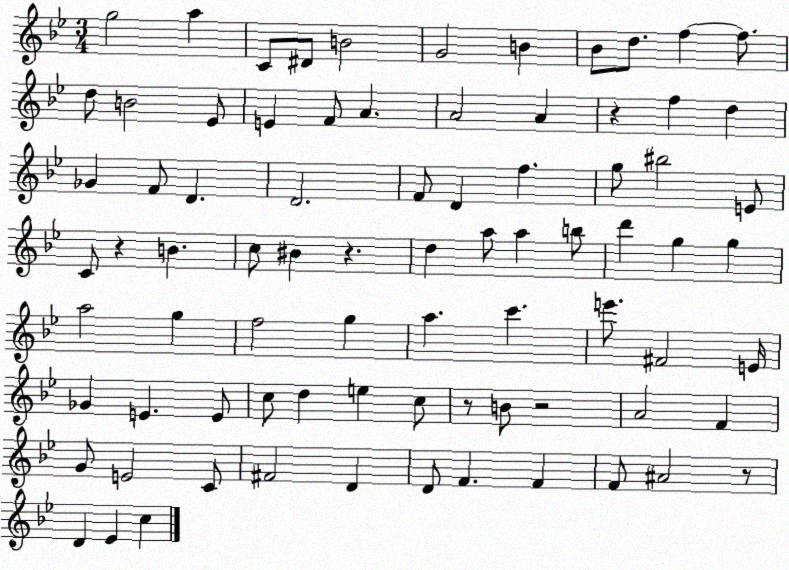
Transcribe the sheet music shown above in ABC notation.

X:1
T:
M:3/4
L:1/8
K:Bb
g4 a2 | C ^D =B4 | G4 =B2 | B d3/2 f2- f3/2 |
d =B4 E | =E2 F A3 | A4 A2 | z2 f2 d2 |
_G2 F D3 | D6 | F D2 f3 | g ^b4 =E |
C z2 =B3 | c ^B2 z3 | d2 a a2 =b | d'2 g2 g2 |
a4 g2 | f4 g2 | a3 c'3 | =e'3/2 ^F4 =E/2 |
_G2 =E3 =E | c d2 =e2 c | z =B z4 | A4 F2 |
G =E4 C | ^F4 D2 | D F3 F2 | F ^A4 z |
D2 E2 c2 |]